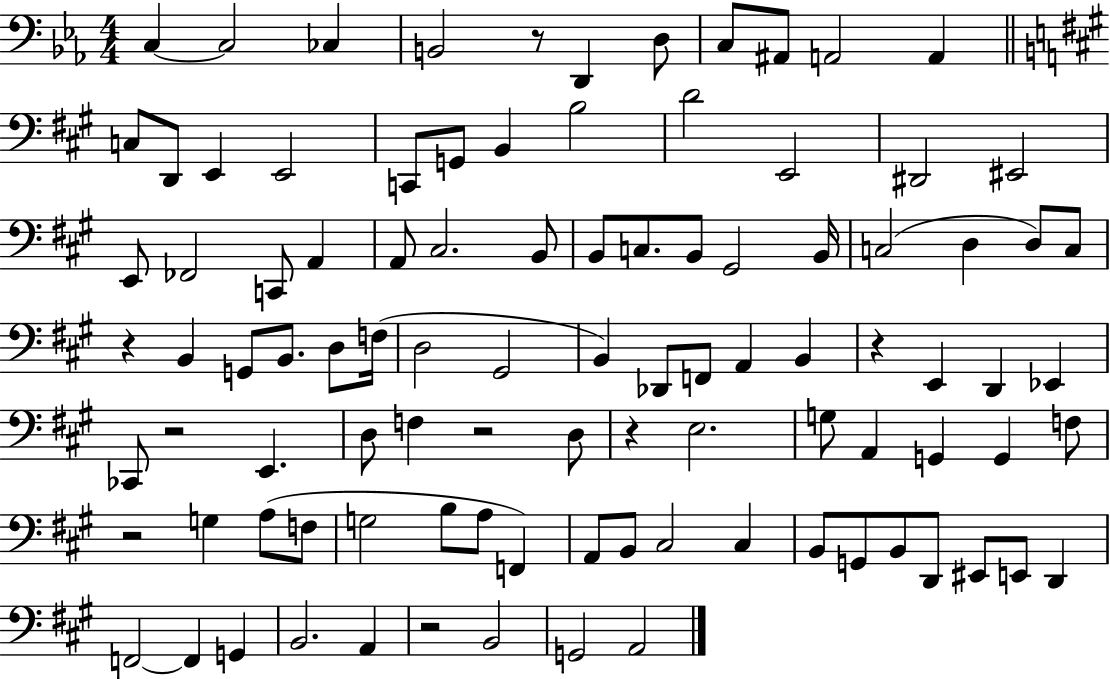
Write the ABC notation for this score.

X:1
T:
M:4/4
L:1/8
K:Eb clef=bass
C,2- C,4 _C,2 | =B,,4 z D,,2 D, | C, ^A,, =A,,4 =A,,2 ||
K:A clef=bass
=C, D,, E,,2 E,,4 | =C,, =G,, B,,2 B,4 | D4 E,,4 | ^D,,4 ^E,,4 |
E,, _F,,4 =C,, A,,2 | A,, C,6 B,, | B,, =C,3/2 B,, G,,4 B,,/2 | (=C,4 D,2 D,) =C, |
z2 B,,2 =G,, B,,3/2 D, (=F,/2 | D,4 G,,4 | B,,2) _D,, =F,, A,,2 B,,2 | z2 E,,2 D,,2 _E,,2 |
_C,, z4 E,,3 | D, =F,2 z4 D, | z2 E,6 | =G, A,,2 =G,,2 =G,,2 =F, |
z4 =G,2 (A, =F, | =G,4 B, A, =F,,2) | A,, B,, C,4 C,2 | B,, =G,, B,, D,, ^E,, =E,, D,,2 |
=F,,4- =F,,2 =G,,2 | B,,6 A,,2 | z4 B,,4 | =G,,4 A,,4 |]